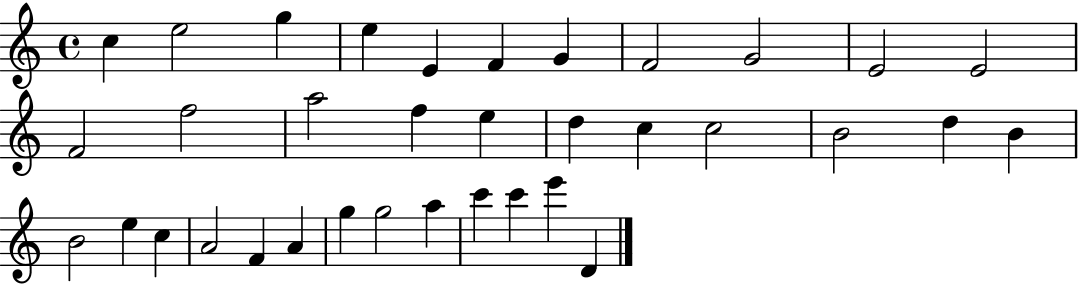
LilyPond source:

{
  \clef treble
  \time 4/4
  \defaultTimeSignature
  \key c \major
  c''4 e''2 g''4 | e''4 e'4 f'4 g'4 | f'2 g'2 | e'2 e'2 | \break f'2 f''2 | a''2 f''4 e''4 | d''4 c''4 c''2 | b'2 d''4 b'4 | \break b'2 e''4 c''4 | a'2 f'4 a'4 | g''4 g''2 a''4 | c'''4 c'''4 e'''4 d'4 | \break \bar "|."
}